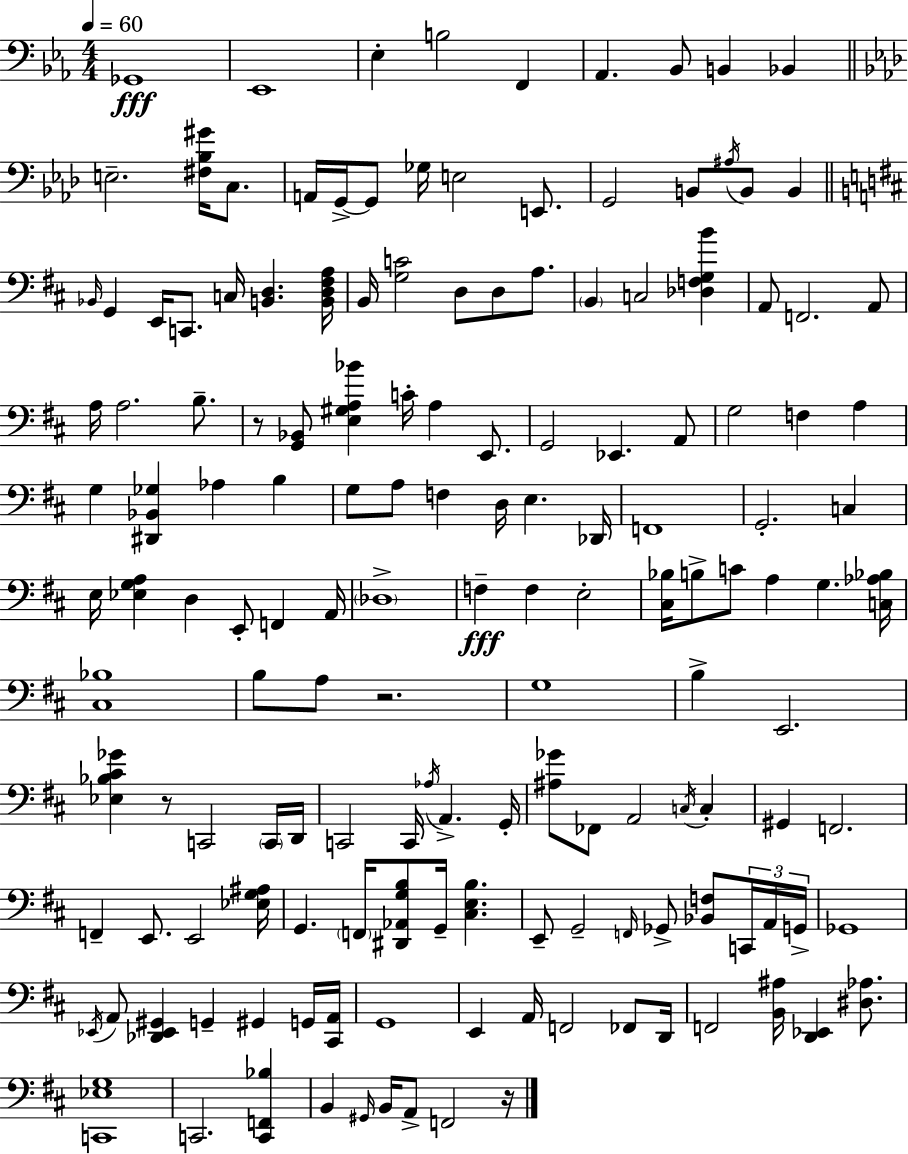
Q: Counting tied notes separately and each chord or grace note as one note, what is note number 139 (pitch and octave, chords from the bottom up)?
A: [B2,A#3]